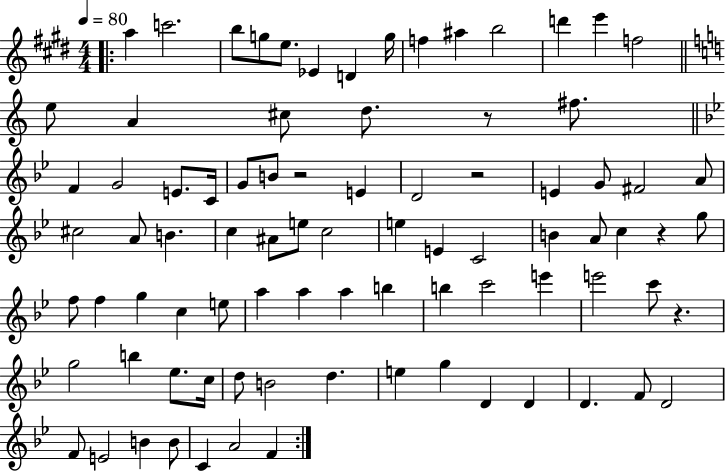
X:1
T:
M:4/4
L:1/8
Q:1/4=80
K:E
|: a2 =c'6 | b =g e3/2 _E2 =D2 =g/2 | =f2 ^a2 b4 | =d'2 e'2 =f4 ||
K:C
e A2 ^c d3/2 z ^f3/2 ||
K:Bb
F2 G4 =E3/2 C/2 | G =B z4 =E2 | D4 z4 | =E2 G ^F4 A |
^c4 A =B3 | c2 ^A =e c4 | =e2 =E2 C4 | =B2 A c2 z2 g |
f f2 g2 c2 =e | a2 a2 a2 =b2 | =b2 c'4 =e'2 | =e'4 c' z3 |
g4 =b2 e3/2 c/2 | d =B4 d3 | =e2 g2 D2 D2 | D3 F D4 |
F =E4 =B2 =B | C2 A4 F2 :|